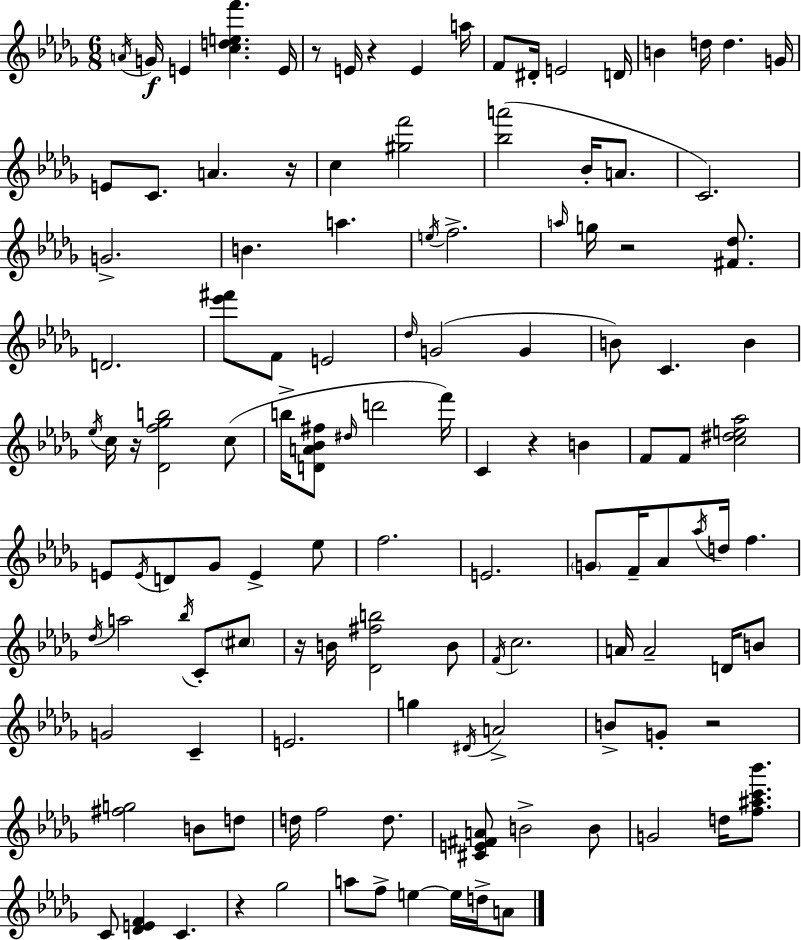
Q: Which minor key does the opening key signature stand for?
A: Bb minor